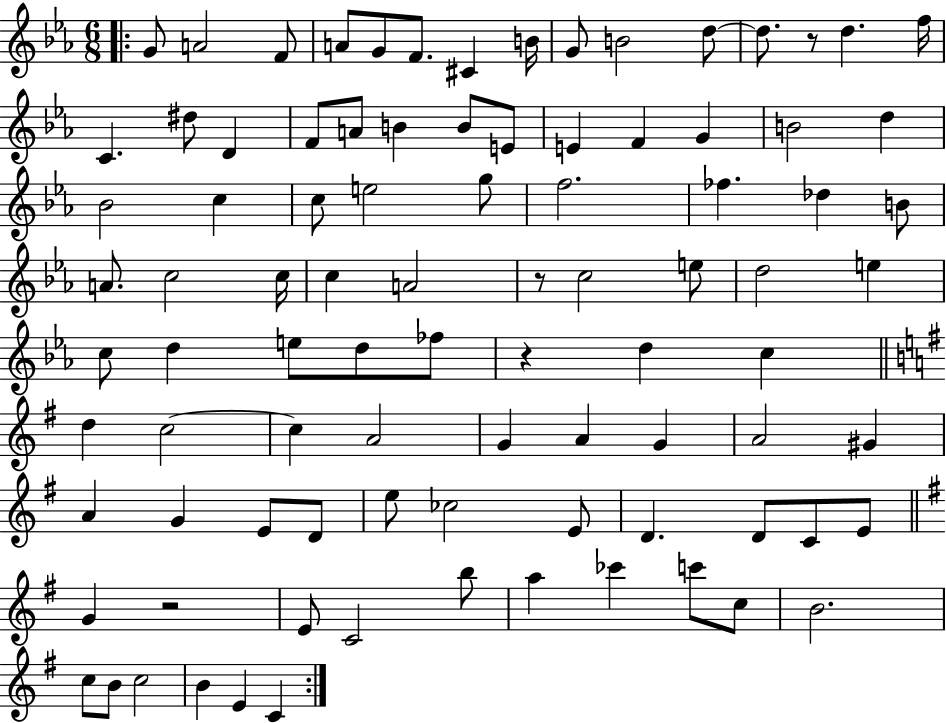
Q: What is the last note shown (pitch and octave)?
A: C4